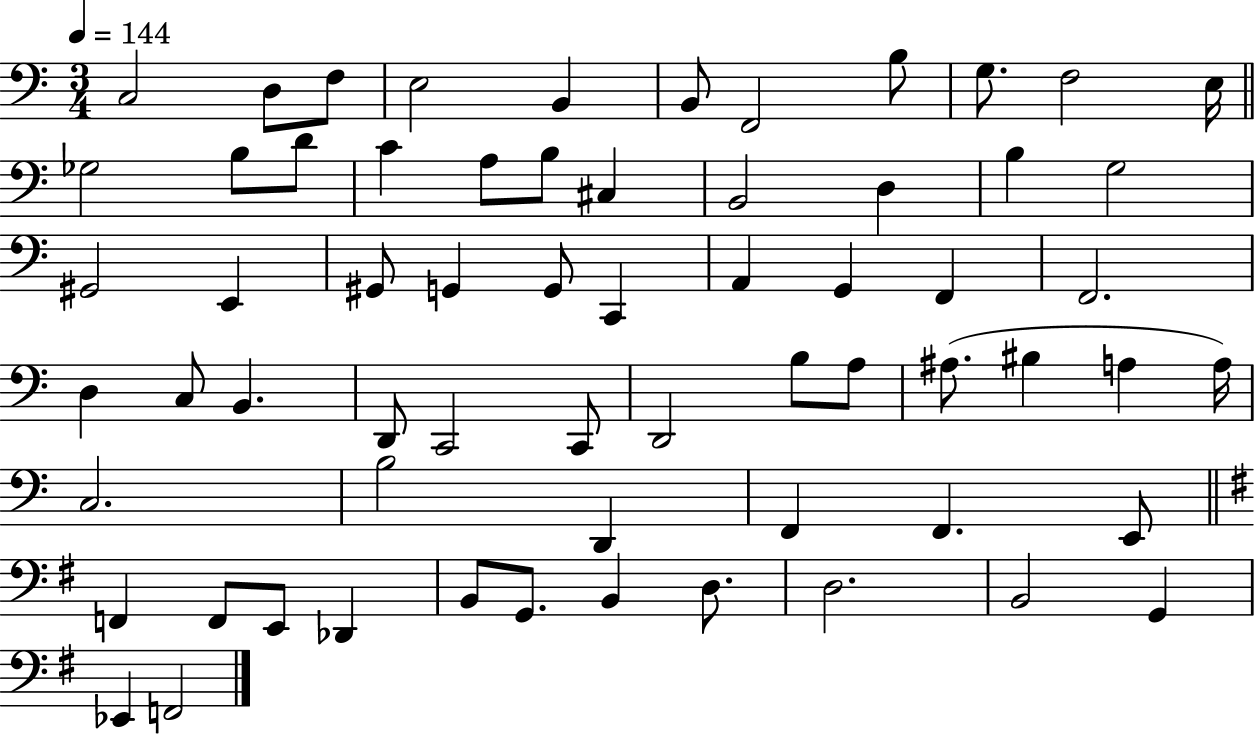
C3/h D3/e F3/e E3/h B2/q B2/e F2/h B3/e G3/e. F3/h E3/s Gb3/h B3/e D4/e C4/q A3/e B3/e C#3/q B2/h D3/q B3/q G3/h G#2/h E2/q G#2/e G2/q G2/e C2/q A2/q G2/q F2/q F2/h. D3/q C3/e B2/q. D2/e C2/h C2/e D2/h B3/e A3/e A#3/e. B#3/q A3/q A3/s C3/h. B3/h D2/q F2/q F2/q. E2/e F2/q F2/e E2/e Db2/q B2/e G2/e. B2/q D3/e. D3/h. B2/h G2/q Eb2/q F2/h